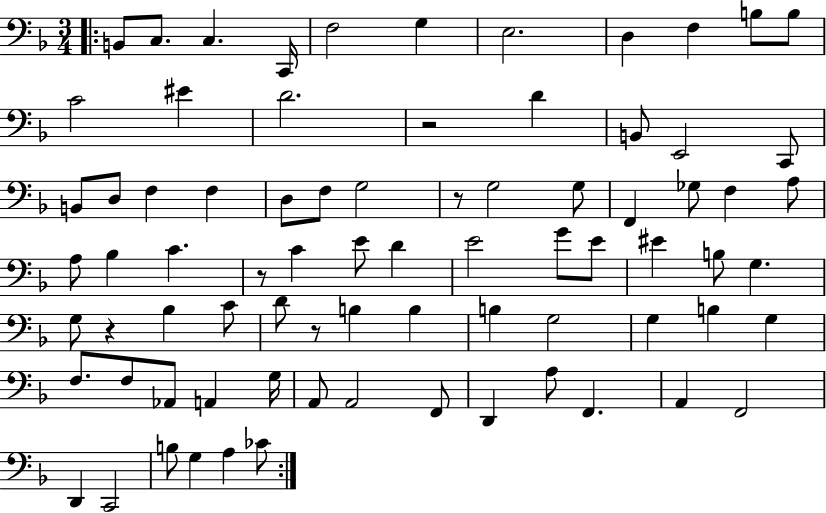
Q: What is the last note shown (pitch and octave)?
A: Cb4